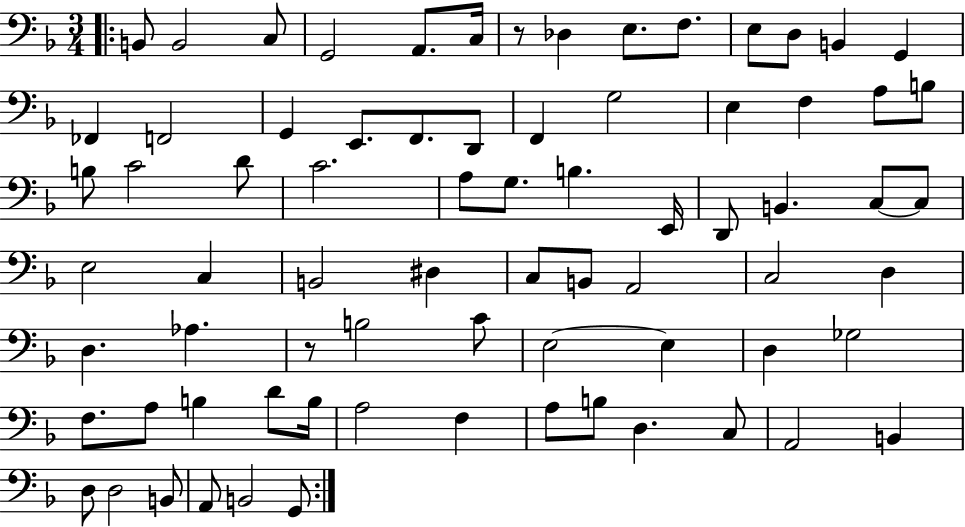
{
  \clef bass
  \numericTimeSignature
  \time 3/4
  \key f \major
  \repeat volta 2 { \bar ".|:" b,8 b,2 c8 | g,2 a,8. c16 | r8 des4 e8. f8. | e8 d8 b,4 g,4 | \break fes,4 f,2 | g,4 e,8. f,8. d,8 | f,4 g2 | e4 f4 a8 b8 | \break b8 c'2 d'8 | c'2. | a8 g8. b4. e,16 | d,8 b,4. c8~ c8 | \break e2 c4 | b,2 dis4 | c8 b,8 a,2 | c2 d4 | \break d4. aes4. | r8 b2 c'8 | e2~ e4 | d4 ges2 | \break f8. a8 b4 d'8 b16 | a2 f4 | a8 b8 d4. c8 | a,2 b,4 | \break d8 d2 b,8 | a,8 b,2 g,8 | }
}